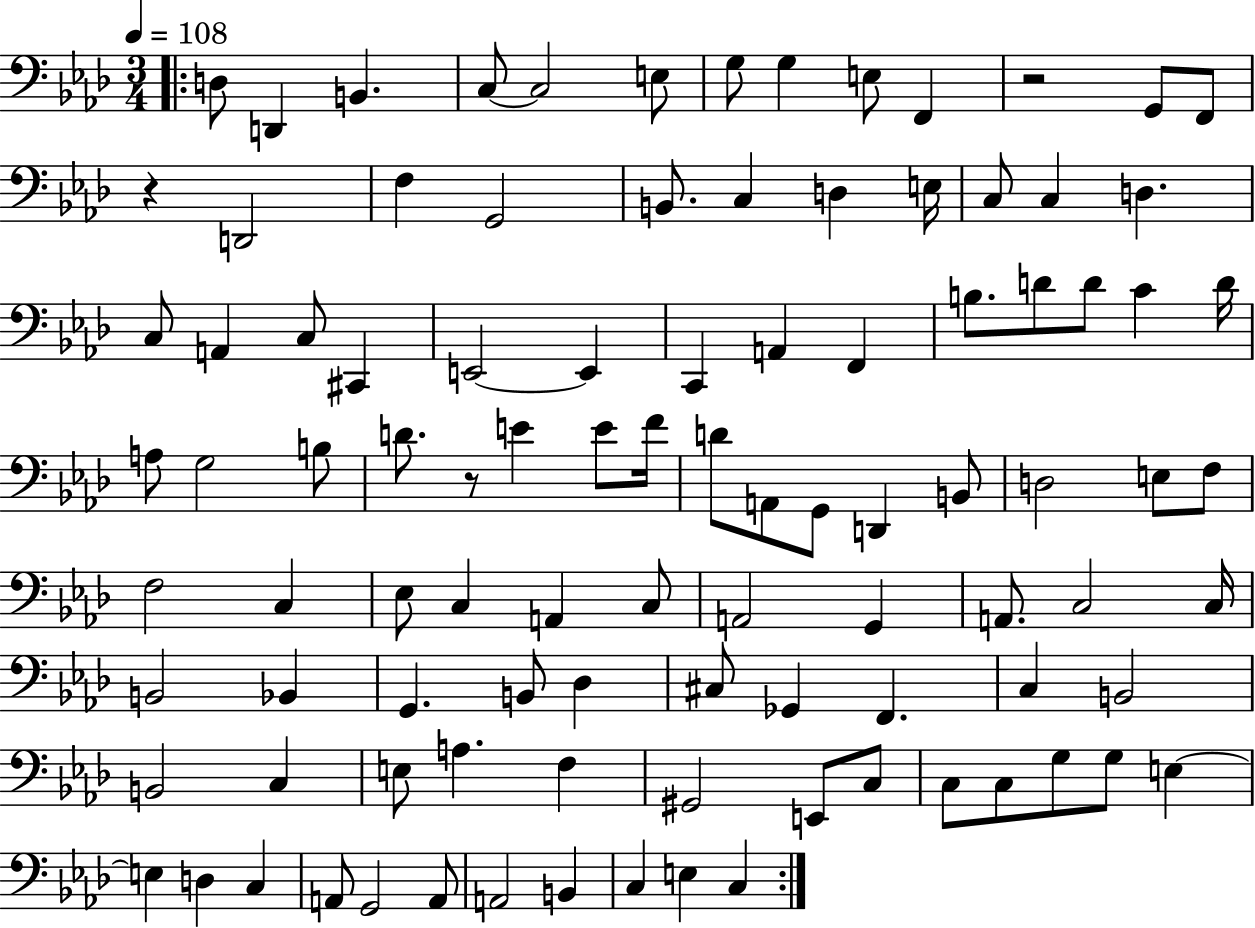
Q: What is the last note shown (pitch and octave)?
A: C3